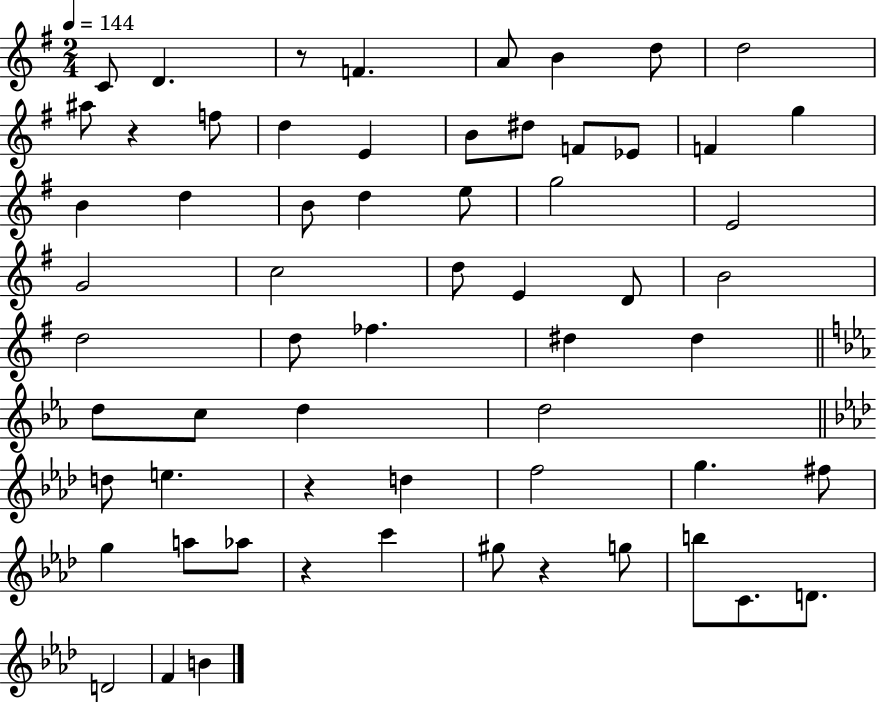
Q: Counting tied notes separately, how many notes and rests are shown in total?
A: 62